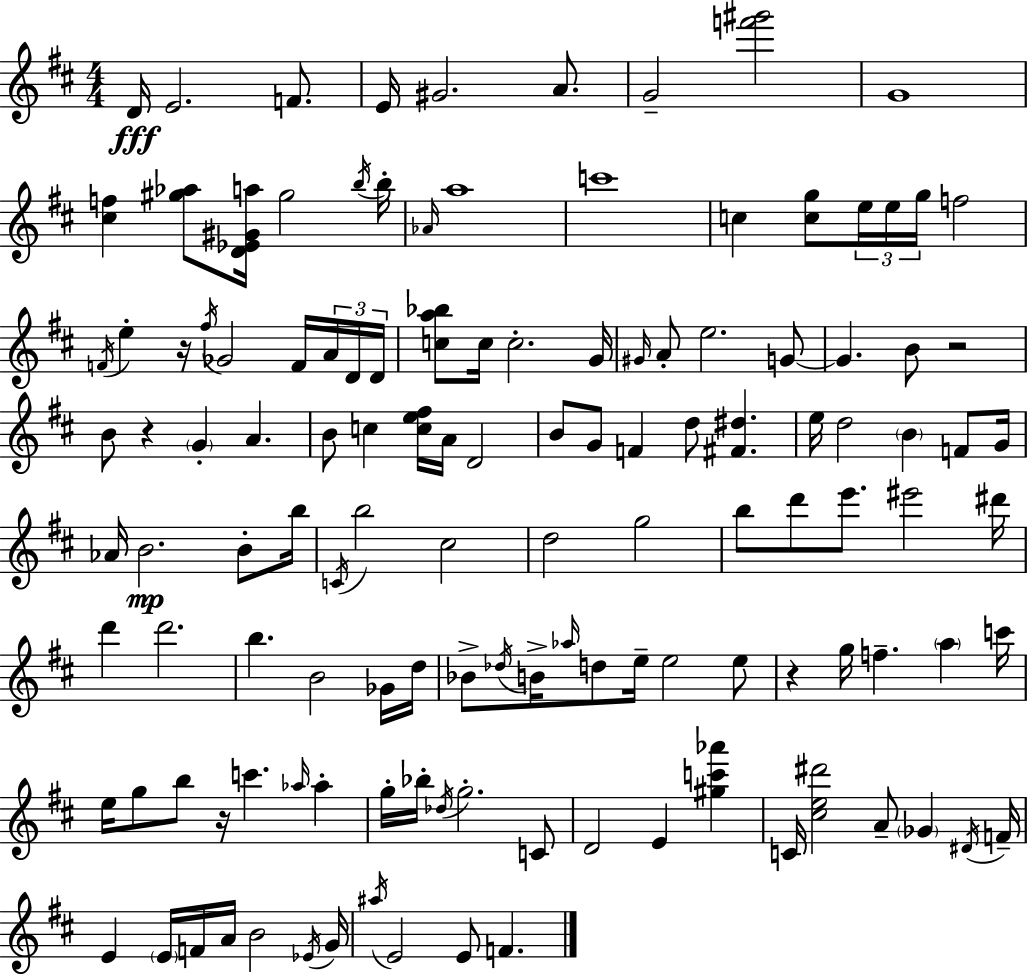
{
  \clef treble
  \numericTimeSignature
  \time 4/4
  \key d \major
  d'16\fff e'2. f'8. | e'16 gis'2. a'8. | g'2-- <f''' gis'''>2 | g'1 | \break <cis'' f''>4 <gis'' aes''>8 <d' ees' gis' a''>16 gis''2 \acciaccatura { b''16 } b''16-. | \grace { aes'16 } a''1 | c'''1 | c''4 <c'' g''>8 \tuplet 3/2 { e''16 e''16 g''16 } f''2 | \break \acciaccatura { f'16 } e''4-. r16 \acciaccatura { fis''16 } ges'2 f'16 \tuplet 3/2 { a'16 d'16 d'16 } | <c'' a'' bes''>8 c''16 c''2.-. g'16 | \grace { gis'16 } a'8-. e''2. g'8~ | g'4. b'8 r2 | \break b'8 r4 \parenthesize g'4-. a'4. | b'8 c''4 <c'' e'' fis''>16 a'16 d'2 | b'8 g'8 f'4 d''8 <fis' dis''>4. | e''16 d''2 \parenthesize b'4 f'8 g'16 | \break aes'16 b'2.\mp b'8-. b''16 | \acciaccatura { c'16 } b''2 cis''2 | d''2 g''2 | b''8 d'''8 e'''8. eis'''2 dis'''16 | \break d'''4 d'''2. | b''4. b'2 ges'16 d''16 | bes'8-> \acciaccatura { des''16 } b'16-> \grace { aes''16 } d''8 e''16-- e''2 e''8 | r4 g''16 f''4.-- \parenthesize a''4 c'''16 | \break e''16 g''8 b''8 r16 c'''4. \grace { aes''16 } aes''4-. | g''16-. bes''16-. \acciaccatura { des''16 } g''2.-. c'8 | d'2 e'4 <gis'' c''' aes'''>4 | c'16 <cis'' e'' dis'''>2 a'8-- \parenthesize ges'4 \acciaccatura { dis'16 } f'16-- | \break e'4 \parenthesize e'16 f'16 a'16 b'2 \acciaccatura { ees'16 } g'16 | \acciaccatura { ais''16 } e'2 e'8 f'4. | \bar "|."
}